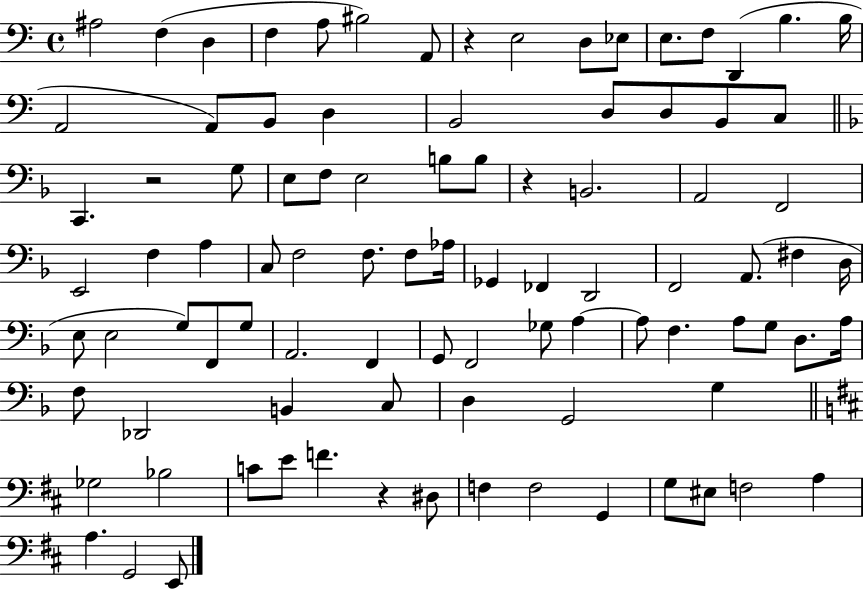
{
  \clef bass
  \time 4/4
  \defaultTimeSignature
  \key c \major
  ais2 f4( d4 | f4 a8 bis2) a,8 | r4 e2 d8 ees8 | e8. f8 d,4( b4. b16 | \break a,2 a,8) b,8 d4 | b,2 d8 d8 b,8 c8 | \bar "||" \break \key f \major c,4. r2 g8 | e8 f8 e2 b8 b8 | r4 b,2. | a,2 f,2 | \break e,2 f4 a4 | c8 f2 f8. f8 aes16 | ges,4 fes,4 d,2 | f,2 a,8.( fis4 d16 | \break e8 e2 g8) f,8 g8 | a,2. f,4 | g,8 f,2 ges8 a4~ | a8 f4. a8 g8 d8. a16 | \break f8 des,2 b,4 c8 | d4 g,2 g4 | \bar "||" \break \key b \minor ges2 bes2 | c'8 e'8 f'4. r4 dis8 | f4 f2 g,4 | g8 eis8 f2 a4 | \break a4. g,2 e,8 | \bar "|."
}